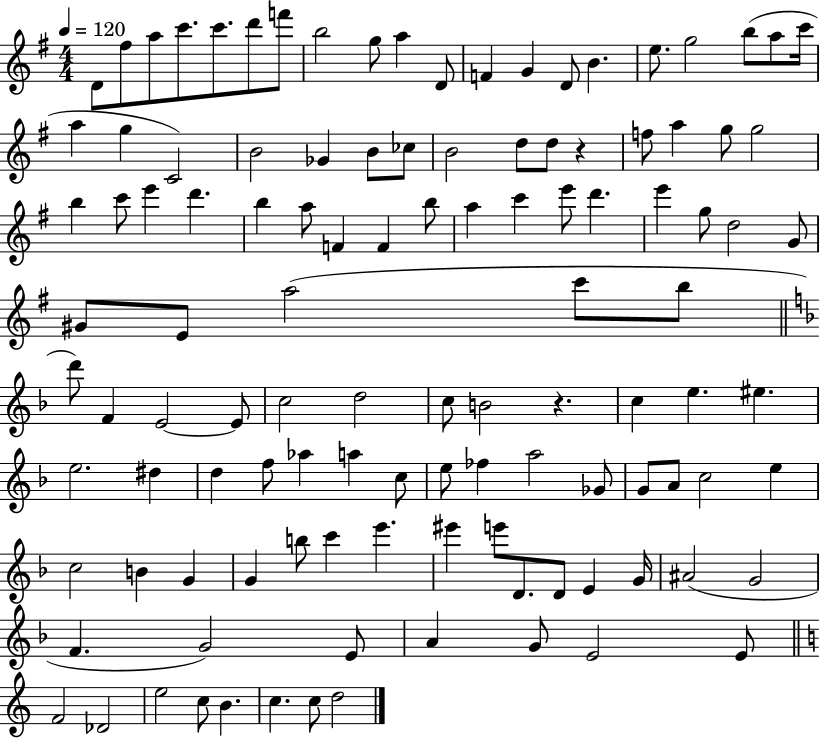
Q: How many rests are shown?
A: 2